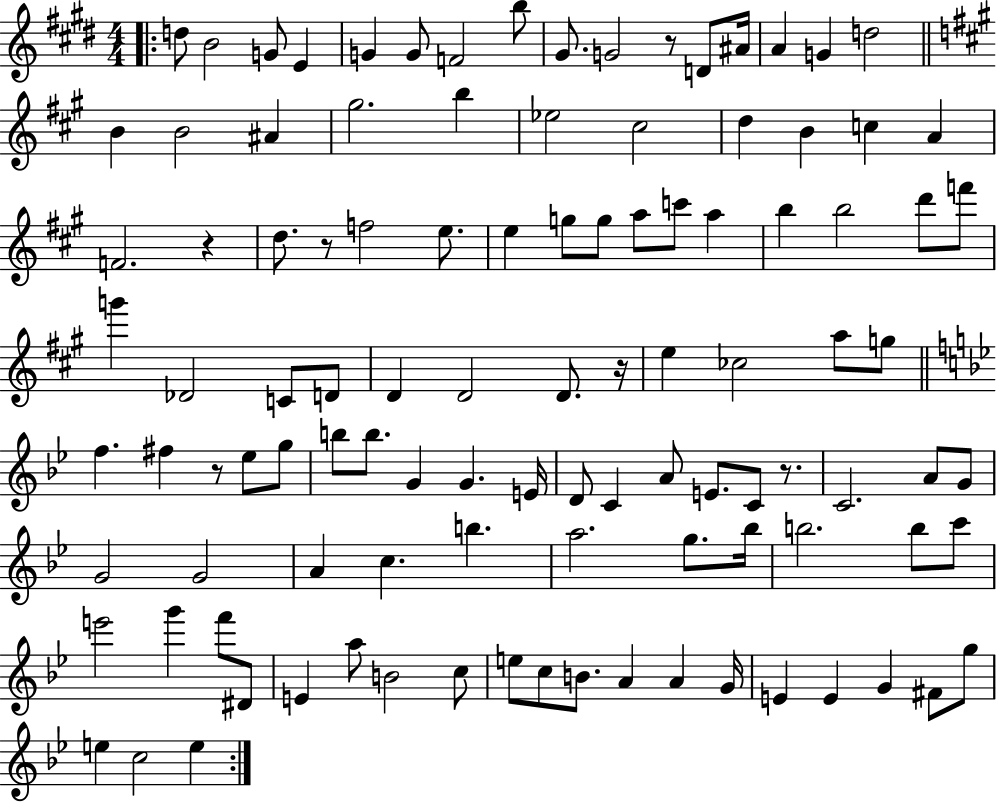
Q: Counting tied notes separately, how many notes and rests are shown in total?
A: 107